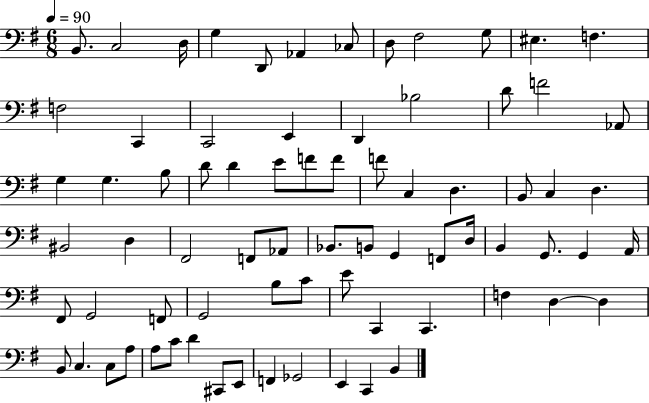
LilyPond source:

{
  \clef bass
  \numericTimeSignature
  \time 6/8
  \key g \major
  \tempo 4 = 90
  b,8. c2 d16 | g4 d,8 aes,4 ces8 | d8 fis2 g8 | eis4. f4. | \break f2 c,4 | c,2 e,4 | d,4 bes2 | d'8 f'2 aes,8 | \break g4 g4. b8 | d'8 d'4 e'8 f'8 f'8 | f'8 c4 d4. | b,8 c4 d4. | \break bis,2 d4 | fis,2 f,8 aes,8 | bes,8. b,8 g,4 f,8 d16 | b,4 g,8. g,4 a,16 | \break fis,8 g,2 f,8 | g,2 b8 c'8 | e'8 c,4 c,4. | f4 d4~ d4 | \break b,8 c4. c8 a8 | a8 c'8 d'4 cis,8 e,8 | f,4 ges,2 | e,4 c,4 b,4 | \break \bar "|."
}